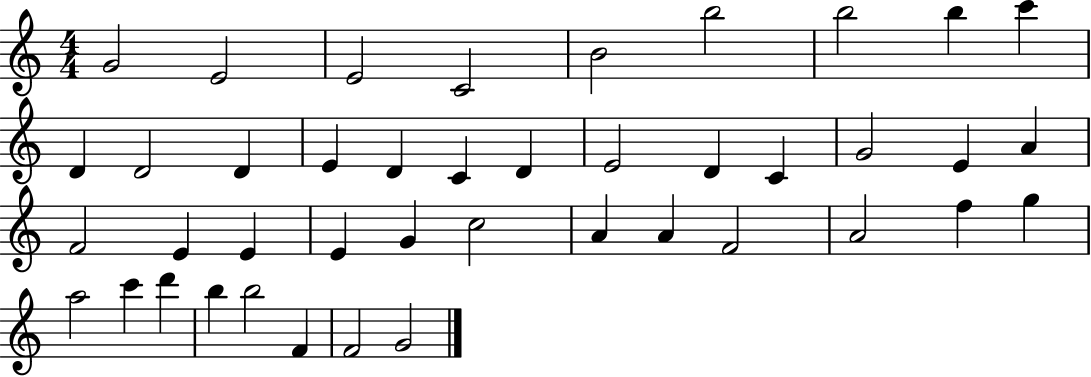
G4/h E4/h E4/h C4/h B4/h B5/h B5/h B5/q C6/q D4/q D4/h D4/q E4/q D4/q C4/q D4/q E4/h D4/q C4/q G4/h E4/q A4/q F4/h E4/q E4/q E4/q G4/q C5/h A4/q A4/q F4/h A4/h F5/q G5/q A5/h C6/q D6/q B5/q B5/h F4/q F4/h G4/h